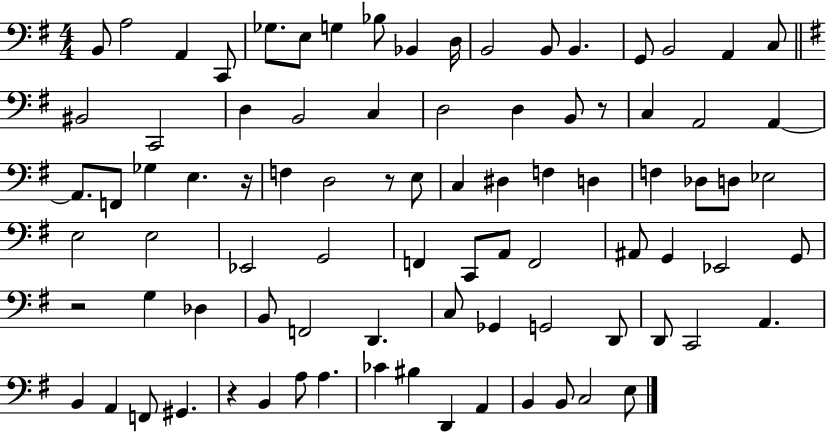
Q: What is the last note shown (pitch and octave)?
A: E3